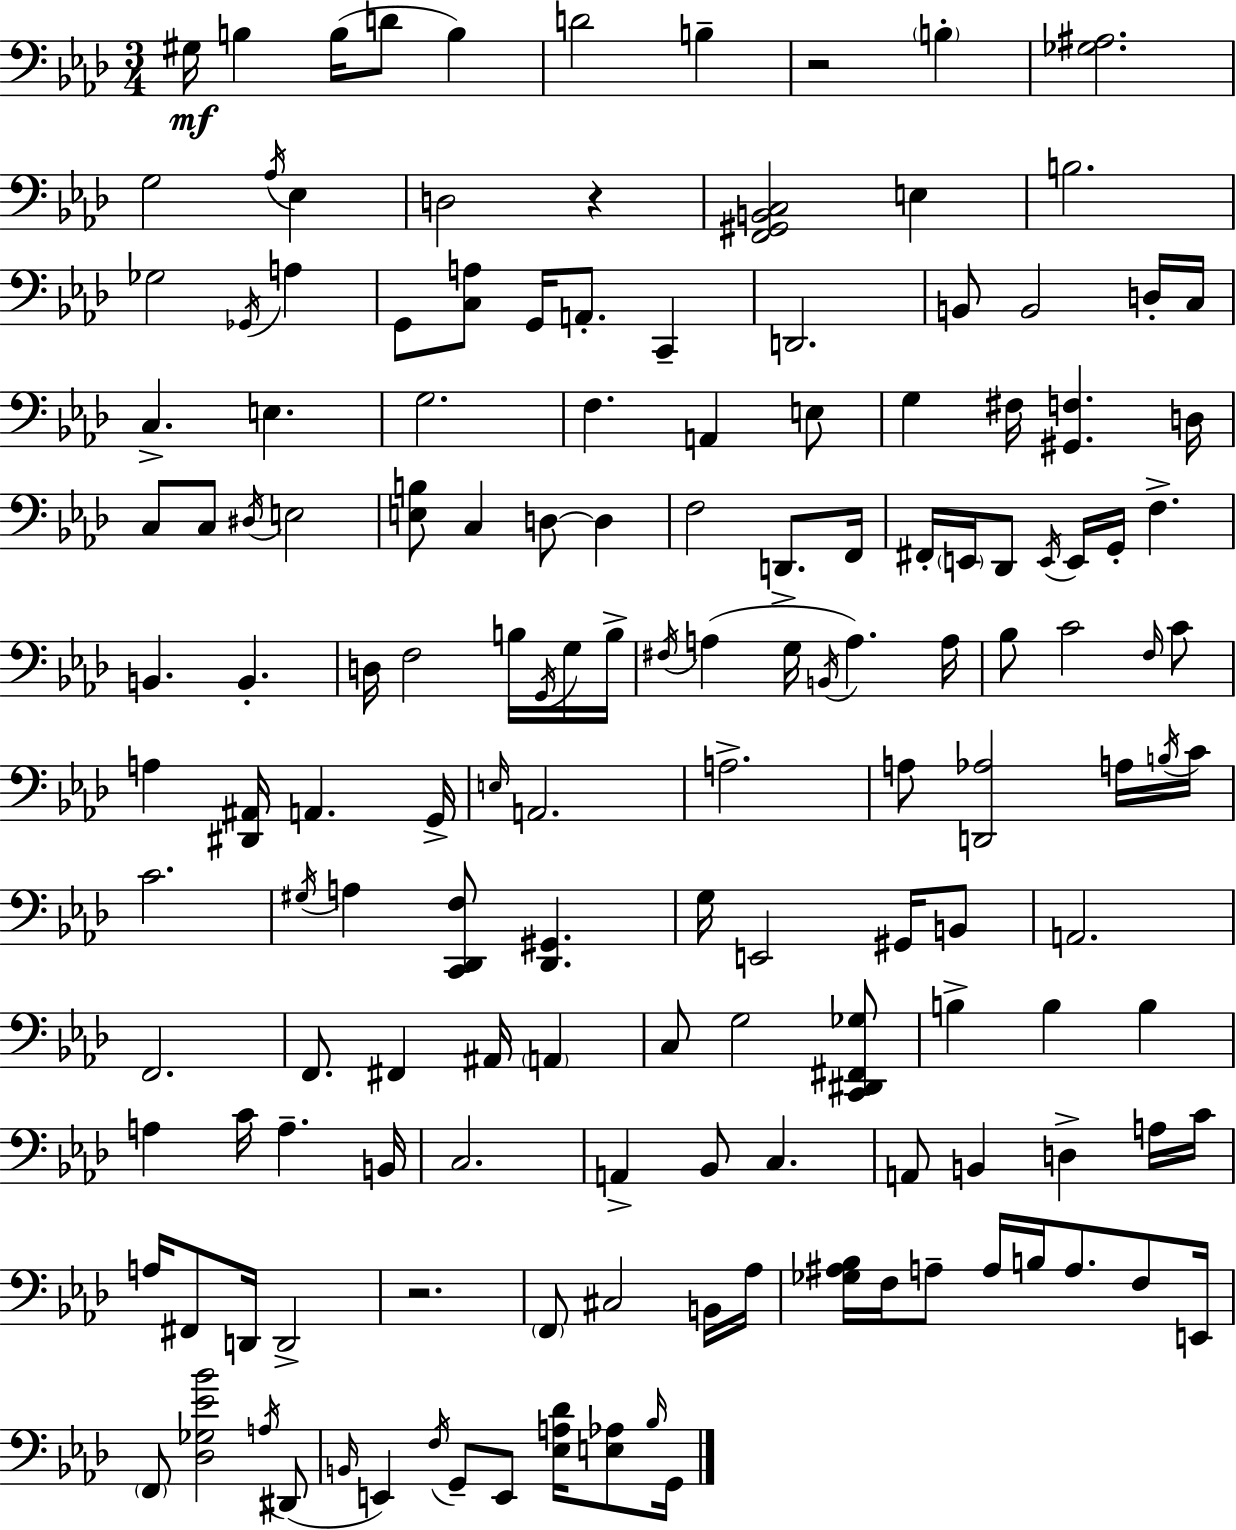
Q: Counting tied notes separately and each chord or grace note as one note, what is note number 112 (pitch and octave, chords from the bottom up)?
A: B2